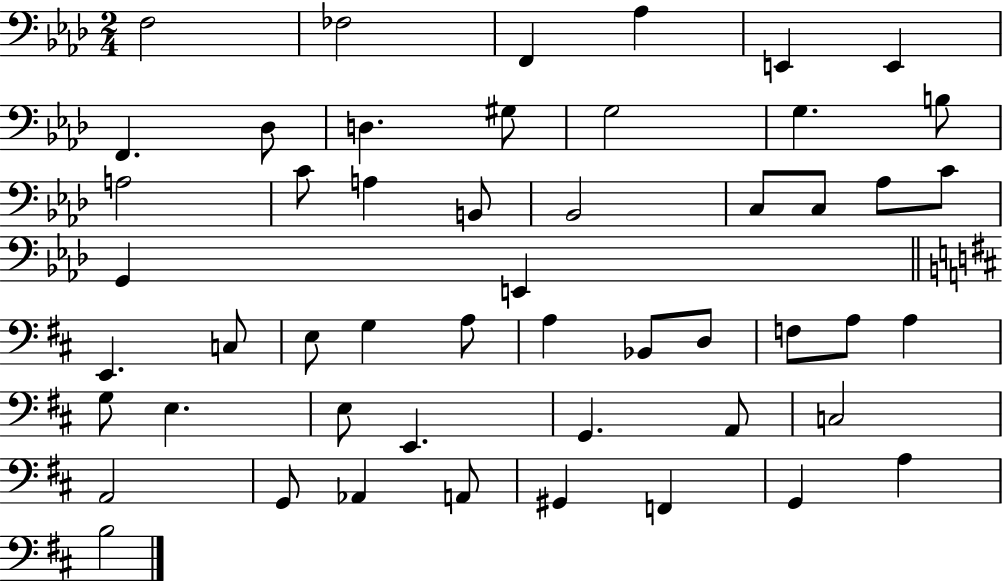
X:1
T:
M:2/4
L:1/8
K:Ab clef=bass
F,4 | _F,4 | F,,2 A,2 | =E,,2 =E,,2 |
F,,3 D, | =D,3 ^G, | G,4 | G,3 =B, |
=A,4 | C =A,2 =B,, | B,,4 | C, C, A, C |
G,,2 =E,,2 ||
K:D clef=bass
E,,3 =C, | E, G,2 A, | A,2 _B,, D, | =F, A, A,2 |
G, E,3 | E, E,,3 | G,,3 A,, | =C,4 |
A,,4 | G,, _A,,2 =A,, | ^G,,2 =F,,2 | G,,2 A,2 |
B,4 |]